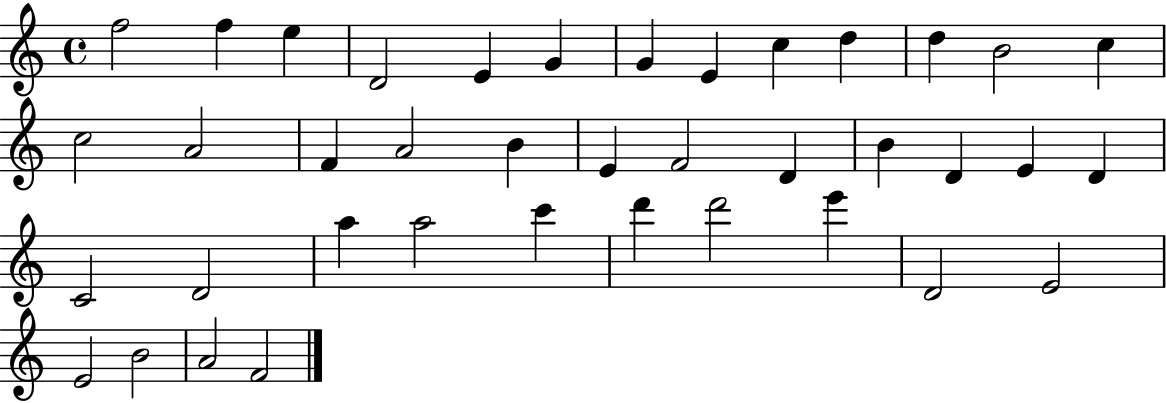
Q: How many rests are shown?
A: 0